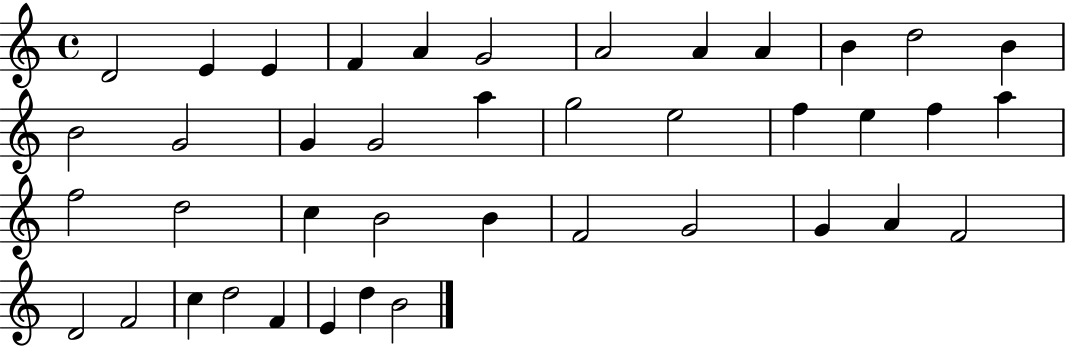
{
  \clef treble
  \time 4/4
  \defaultTimeSignature
  \key c \major
  d'2 e'4 e'4 | f'4 a'4 g'2 | a'2 a'4 a'4 | b'4 d''2 b'4 | \break b'2 g'2 | g'4 g'2 a''4 | g''2 e''2 | f''4 e''4 f''4 a''4 | \break f''2 d''2 | c''4 b'2 b'4 | f'2 g'2 | g'4 a'4 f'2 | \break d'2 f'2 | c''4 d''2 f'4 | e'4 d''4 b'2 | \bar "|."
}